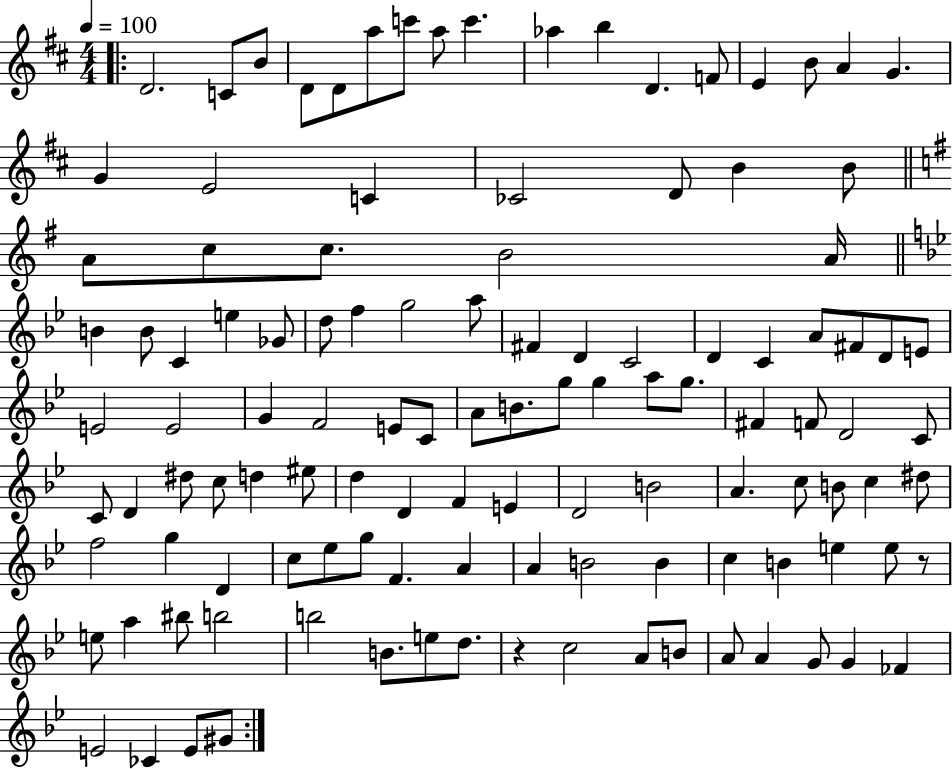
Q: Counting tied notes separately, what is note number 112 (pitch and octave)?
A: E4